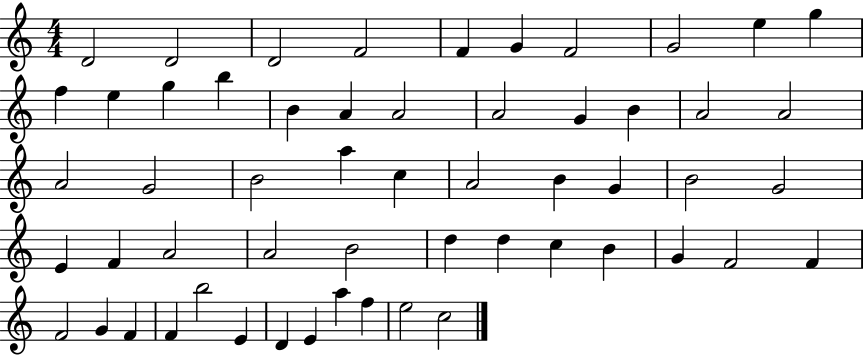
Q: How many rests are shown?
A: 0